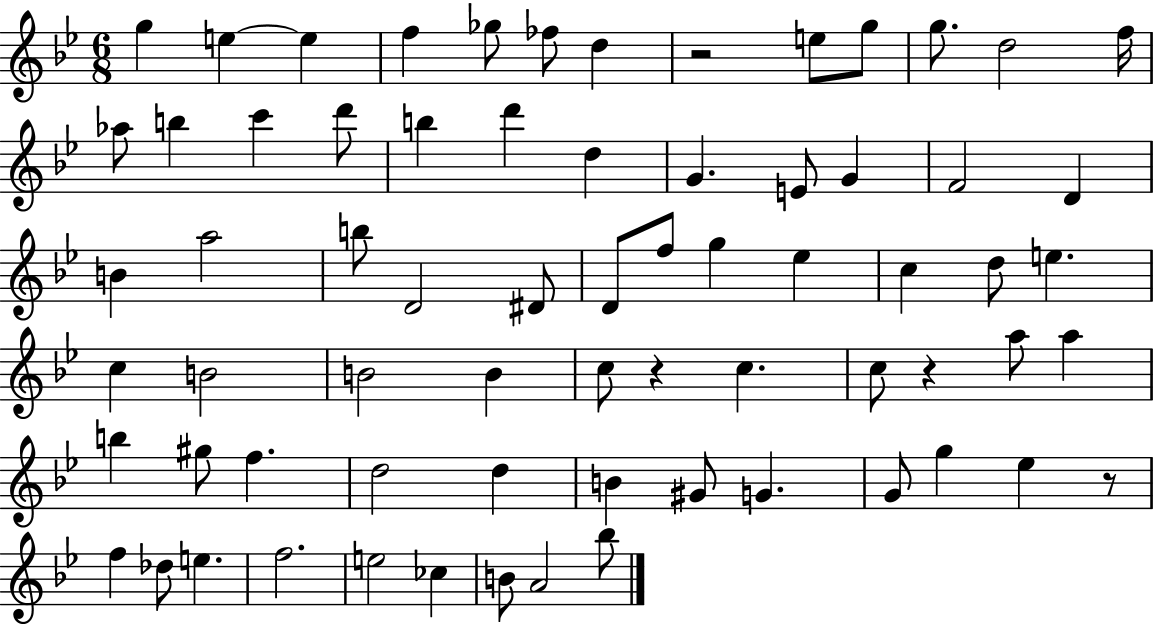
G5/q E5/q E5/q F5/q Gb5/e Fb5/e D5/q R/h E5/e G5/e G5/e. D5/h F5/s Ab5/e B5/q C6/q D6/e B5/q D6/q D5/q G4/q. E4/e G4/q F4/h D4/q B4/q A5/h B5/e D4/h D#4/e D4/e F5/e G5/q Eb5/q C5/q D5/e E5/q. C5/q B4/h B4/h B4/q C5/e R/q C5/q. C5/e R/q A5/e A5/q B5/q G#5/e F5/q. D5/h D5/q B4/q G#4/e G4/q. G4/e G5/q Eb5/q R/e F5/q Db5/e E5/q. F5/h. E5/h Cb5/q B4/e A4/h Bb5/e